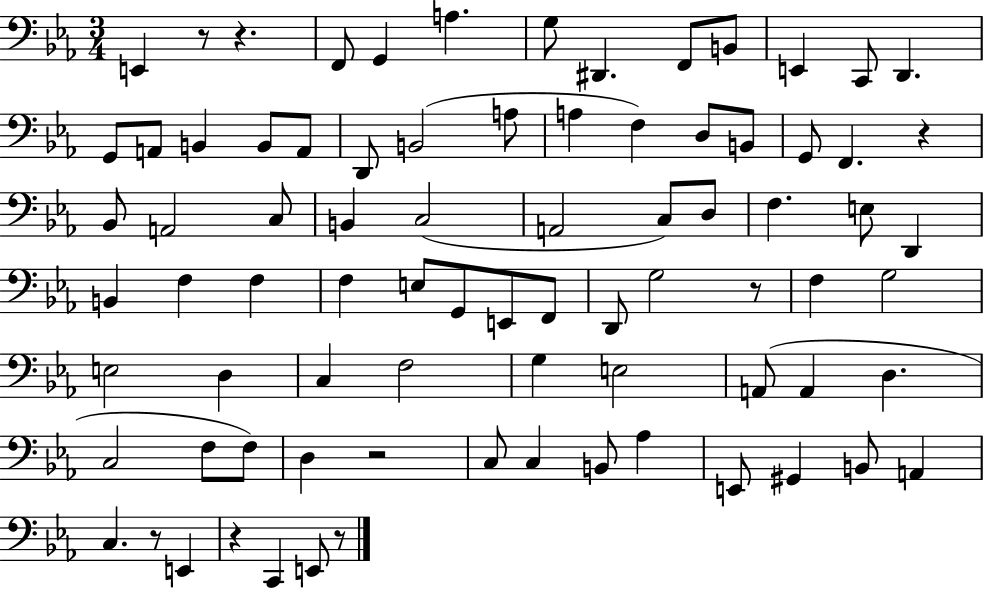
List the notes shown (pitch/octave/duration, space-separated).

E2/q R/e R/q. F2/e G2/q A3/q. G3/e D#2/q. F2/e B2/e E2/q C2/e D2/q. G2/e A2/e B2/q B2/e A2/e D2/e B2/h A3/e A3/q F3/q D3/e B2/e G2/e F2/q. R/q Bb2/e A2/h C3/e B2/q C3/h A2/h C3/e D3/e F3/q. E3/e D2/q B2/q F3/q F3/q F3/q E3/e G2/e E2/e F2/e D2/e G3/h R/e F3/q G3/h E3/h D3/q C3/q F3/h G3/q E3/h A2/e A2/q D3/q. C3/h F3/e F3/e D3/q R/h C3/e C3/q B2/e Ab3/q E2/e G#2/q B2/e A2/q C3/q. R/e E2/q R/q C2/q E2/e R/e